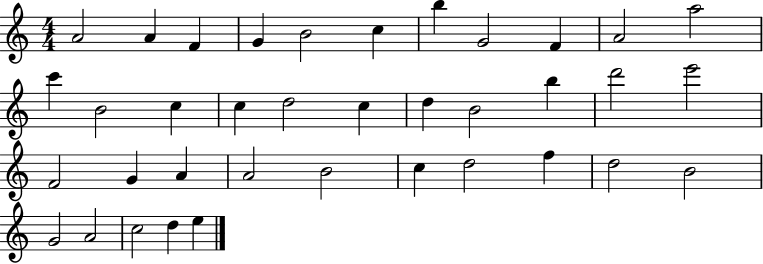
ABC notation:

X:1
T:
M:4/4
L:1/8
K:C
A4 A2 F2 | G2 B4 c2 | b2 G4 F2 | A4 a4 |
c'2 B4 c2 | c2 d4 c2 | d2 B4 b2 | d'4 e'4 |
F4 G2 A2 | A4 B4 | c2 d4 f2 | d4 B4 |
G4 A4 | c4 d2 e2 |]